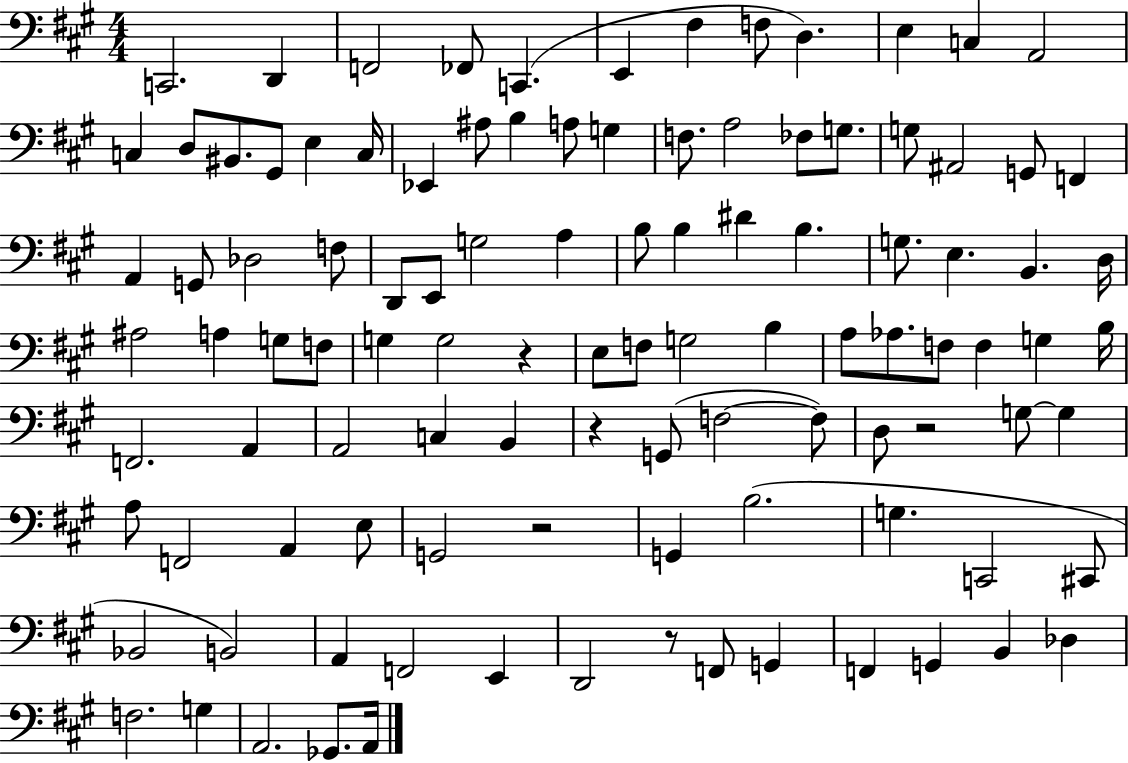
X:1
T:
M:4/4
L:1/8
K:A clef=bass
=C,,6 D,,2 | =F,,4 _F,, (=C,,3 | E,,2 F,2 =F, D,3) | E,2 =C,2 A,,4 |
=C,2 D, ^B,,3/2 G,, E,2 =C,/2 | _E,,2 ^A, B,2 =A, =G,2 | =F,3/2 A,4 _F, =G,3/2 | =G, ^A,,4 =G,, =F,,2 |
A,,2 =G,, _D,4 =F, | D,, E,, =G,4 A,2 | B, B,2 ^D2 B,3 | =G,3/2 E,3 B,,3 D,/2 |
^A,4 =A,2 =G, =F, | =G,2 =G,4 z2 | E, =F, =G,4 B,2 | A, _A,3/2 =F, =F,2 =G,2 B,/2 |
=F,,6 A,,2 | A,,4 =C,2 B,,2 | z2 (=G,, =F,4- =F,) | D, z4 =G,- =G,2 |
A, =F,,4 A,,2 E, | =G,,4 z4 | =G,,2 (B,6 | =G,3 =C,,4 ^C,, |
_B,,4 =B,,4) | A,,2 =F,,4 E,,2 | D,,4 z =F,, =G,,2 | =F,,2 =G,,2 B,,2 _D,2 |
=F,6 =G,2 | A,,6 _G,,3/2 A,,/2 |]